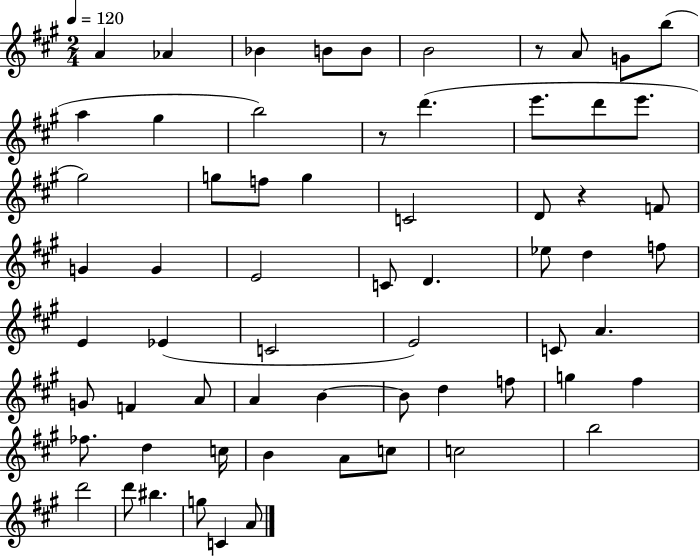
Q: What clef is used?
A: treble